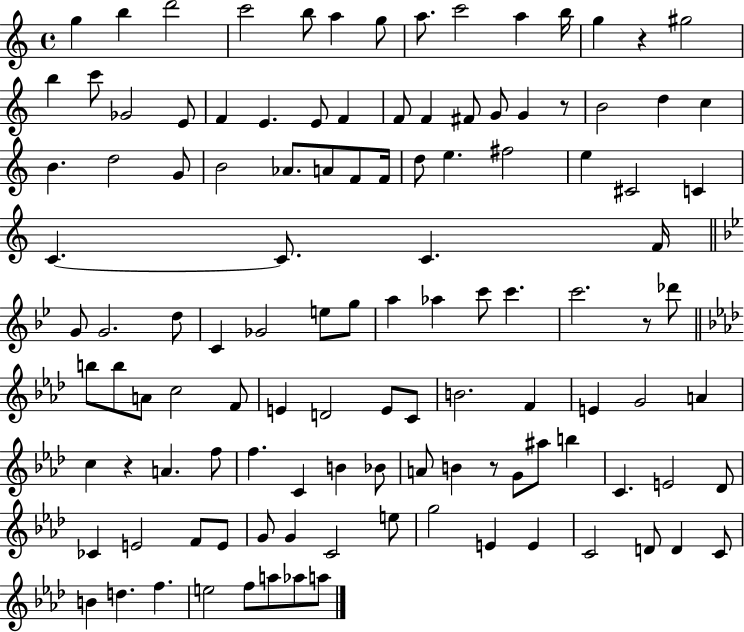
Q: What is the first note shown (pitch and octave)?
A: G5